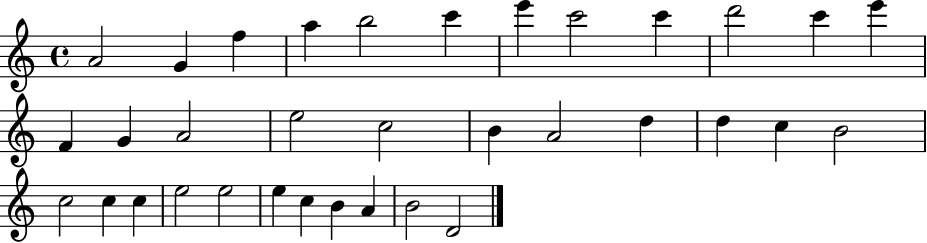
A4/h G4/q F5/q A5/q B5/h C6/q E6/q C6/h C6/q D6/h C6/q E6/q F4/q G4/q A4/h E5/h C5/h B4/q A4/h D5/q D5/q C5/q B4/h C5/h C5/q C5/q E5/h E5/h E5/q C5/q B4/q A4/q B4/h D4/h